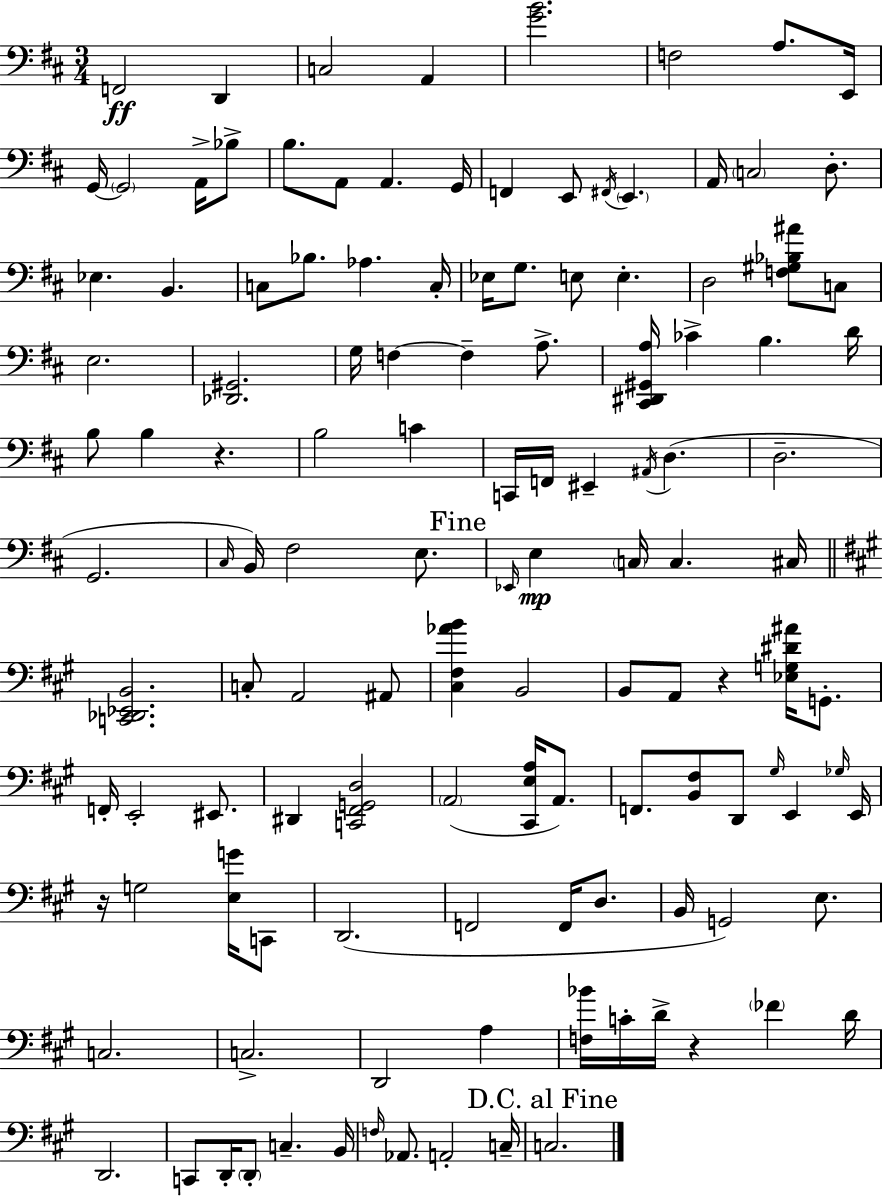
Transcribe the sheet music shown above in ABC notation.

X:1
T:
M:3/4
L:1/8
K:D clef=bass
!ff!=F,,4 D,,2 | =C,4 A,,2 | [GB]6 | =F,4 A,3/2 E,,/2 |
G,,/2- G,,4 !accent!A,,/2 !accent!_B, | B,3/2 A,, A,,3 G,,/2 | =F,,2 E,, {/^F,,/2} E,,3 | A,,/2 =C,4 .D,3/2 |
_E,3 B,,3 | =C, _B,3/2 _A,3 .=C,/2 | _E,/2 G,3/2 =E, .=E,3 | D,4 [=F,^G,_B,^A] =C, |
E,6 | [_D,,^G,,]6 | G,/2 =F,2- !tenuto!=F,2 !accent!A,3/2 | [C,,^D,,^G,,A,]/2 !accent!_C2 B,3 =D/2 |
B, B,2 z3 | B,4 =C2 | =C,,/2 =F,,/2 !tenuto!^E,,2 {/^A,,/2} (D,3 | !tenuto!D,6 |
G,,6 | {C,/2} B,,/2) F,4 E,3/2 "^Fine"| {_E,,/2} !mp!=E,2 =C,/2 =C,3 ^C,/2 ||
K:A clef=bass
[=C,,_D,,_E,,B,,]6 | .=C, A,,4 ^A,, | [C,F,_AB]2 B,,4 | B,, A,, z2 [_E,=G,^D^A]/2 .=G,,3/2 |
.=F,,/2 .E,,4 ^E,,3/2 | ^D,,2 [=C,,F,,=G,,=D,]4 | (A,,4 [C,,E,A,]/2 A,,3/2) | =F,,3/2 [B,,^F,] D,, {G,/2} E,,2 {_G,/2} E,,/2 |
z/2 =G,4 [E,=G]/2 =C,, | (D,,6 | =F,,4 =F,,/2 D,3/2 | B,,/2 =G,,4) E,3/2 |
=C,6 | !accent!=C,6 | D,,4 A,2 | [=F,_B]/2 .=C/2 !accent!D/2 z2 _F2 D/2 |
D,,6 | =C,, .D,,/2 .D,, !tenuto!=C,3 B,,/2 | {=F,/2} _A,,3/2 .=A,,4 !tenuto!=C,/2 | =C,6 "^D.C. al Fine"|]